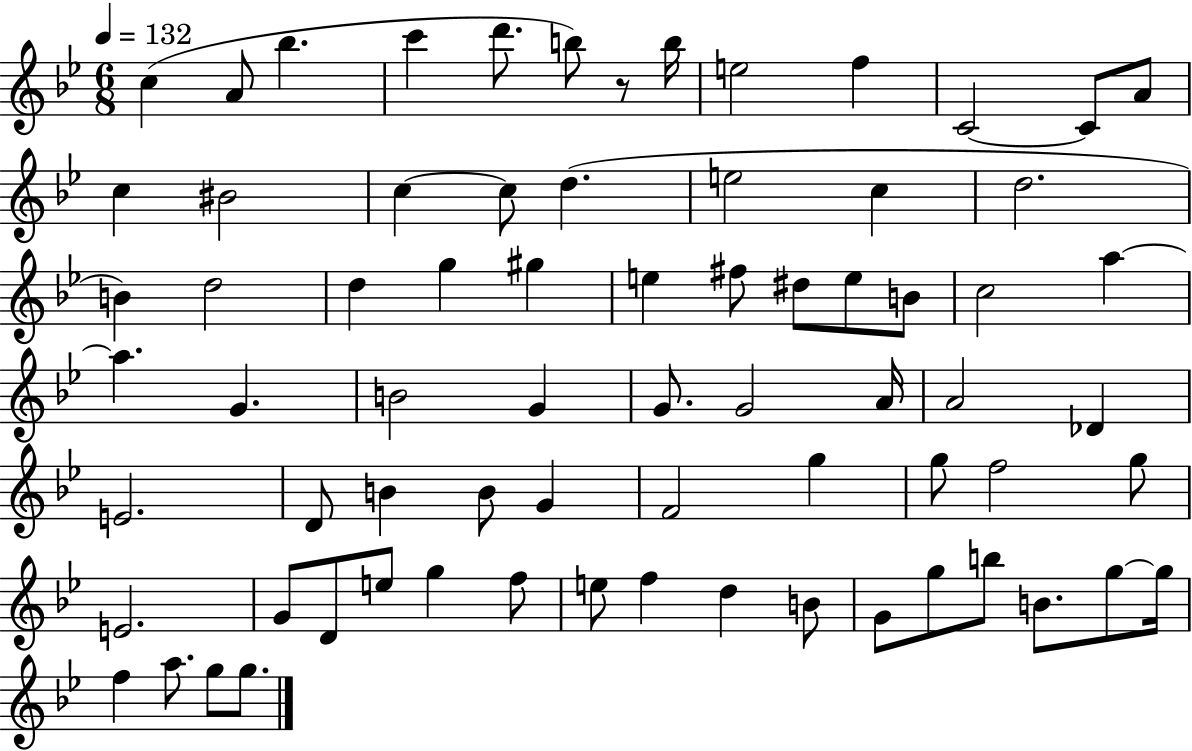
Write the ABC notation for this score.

X:1
T:
M:6/8
L:1/8
Q:1/4=132
K:Bb
(c2 A b3 | c'2 d'3/2 =b) z =b/2 | =e4 f2 | C4- C A |
c2 ^B4 | c2- c (d3 | =e4 c2 | d6 |
=B2) d4 | d2 g2 ^g2 | =e2 ^f ^d =e =B | c4 a2- |
a3 G3 | =B4 G2 | G3/2 G4 A/2 | A4 _D2 |
=E6 | D =B2 =B G2 | F4 g2 | g f4 g |
=E6 | G D =e g2 f | =e f2 d2 =B | G g =b =B3/2 g- g/2 |
f2 a3/2 g g3/2 |]